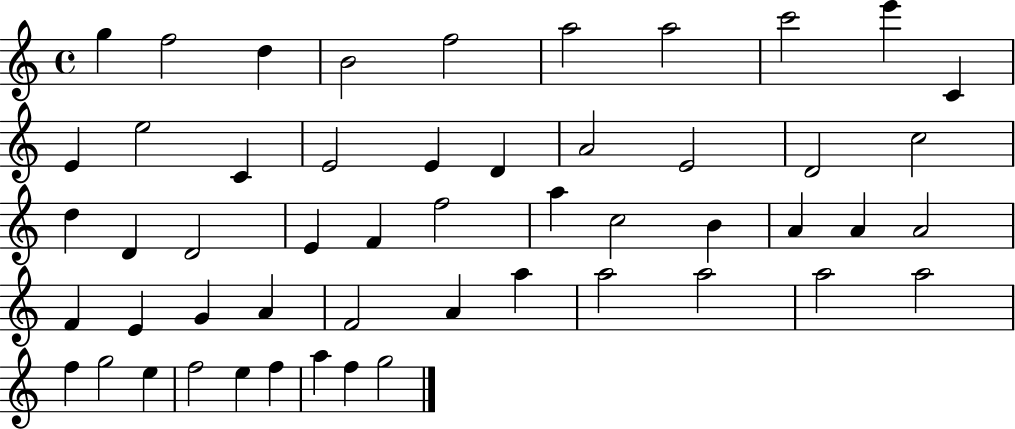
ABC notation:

X:1
T:
M:C
L:1/8
K:C
g2 f4 d2 | B4 f4 | a4 a4 | c'4 e'2 C2 |
E2 e4 C2 | E4 E2 D2 | A4 E4 | D4 c4 |
d2 D2 D4 | E2 F2 f4 | a2 c4 B2 | A2 A2 A4 |
F2 E2 G2 A2 | F4 A2 a2 | a4 a4 | a4 a4 |
f2 g4 e2 | f4 e2 f2 | a2 f2 g4 |]